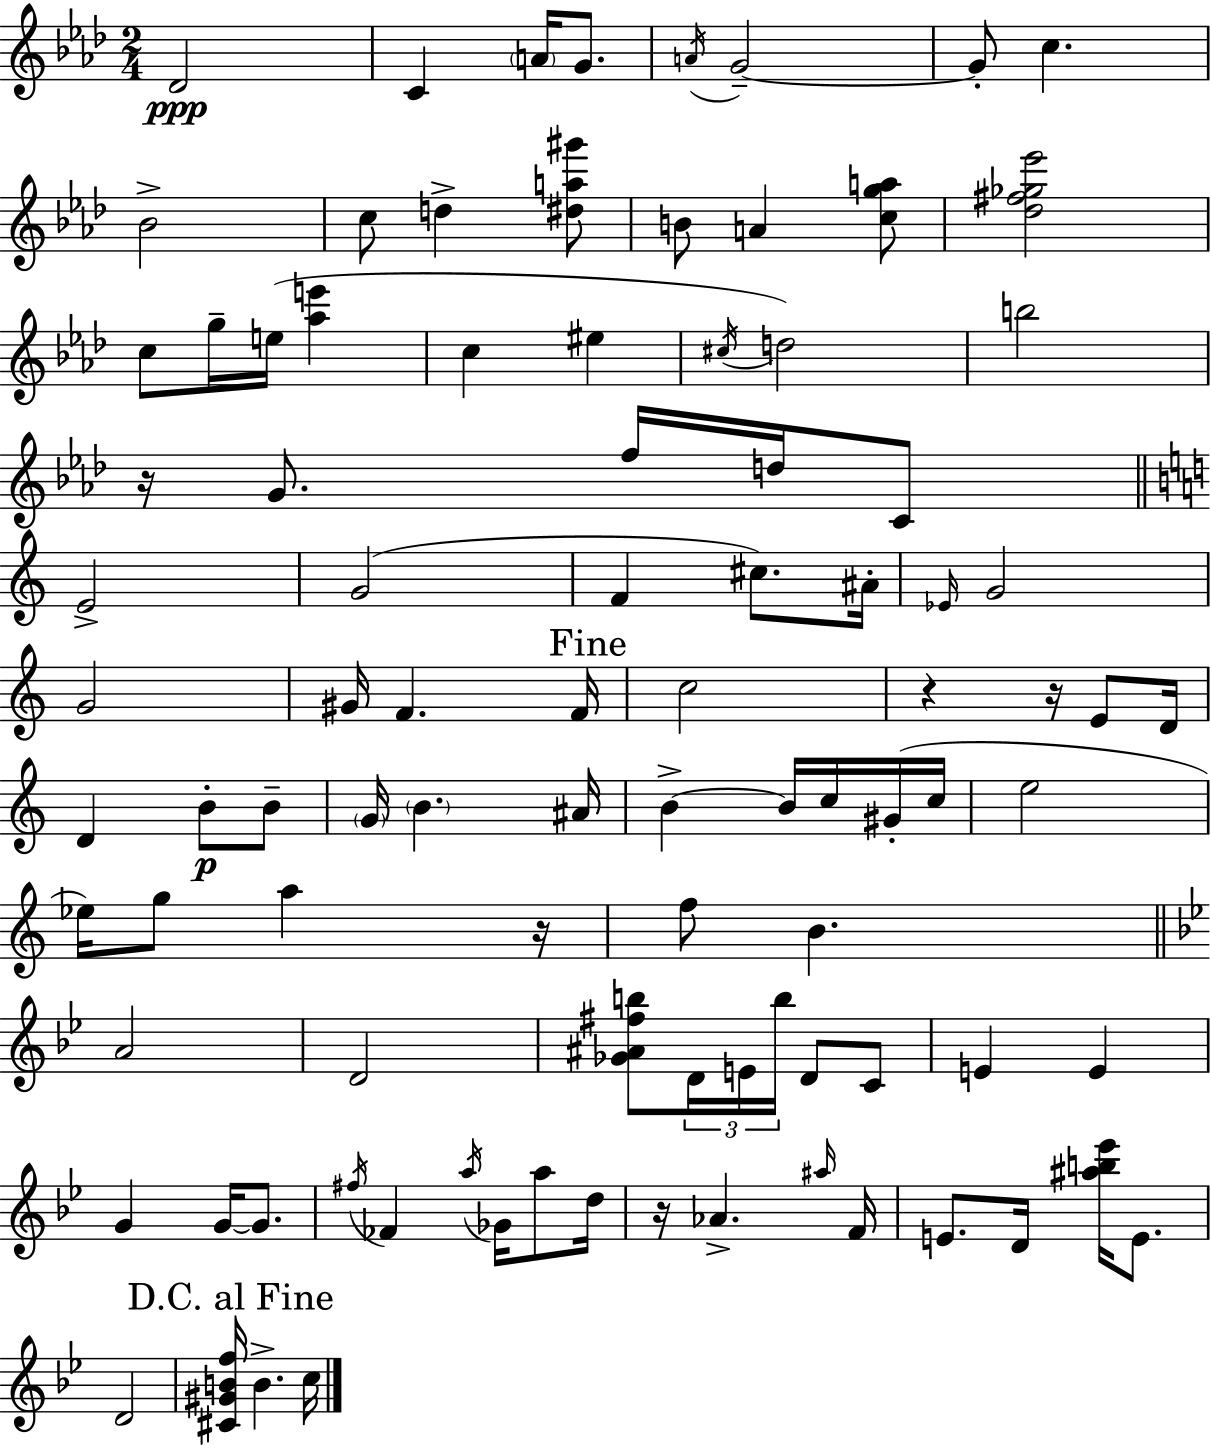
Db4/h C4/q A4/s G4/e. {A4/s} G4/h G4/e C5/q. Bb4/h C5/e D5/q [D#5,A5,G#6]/e B4/e A4/q [C5,G5,A5]/e [Db5,F#5,Gb5,Eb6]/h C5/e G5/s E5/s [Ab5,E6]/q C5/q E#5/q {C#5/s} D5/h B5/h R/s G4/e. F5/s D5/s C4/e E4/h G4/h F4/q C#5/e. A#4/s {Eb4/s} G4/h G4/h G#4/s F4/q. F4/s C5/h R/q R/s E4/e D4/s D4/q B4/e B4/e G4/s B4/q. A#4/s B4/q B4/s C5/s G#4/s C5/s E5/h Eb5/s G5/e A5/q R/s F5/e B4/q. A4/h D4/h [Gb4,A#4,F#5,B5]/e 3(D4/s E4/s B5/s) D4/e C4/e E4/q E4/q G4/q G4/s G4/e. {F#5/s} Fb4/q {A5/s} Gb4/s A5/e D5/s R/s Ab4/q. {A#5/s} F4/s E4/e. D4/s [A#5,B5,Eb6]/s E4/e. D4/h [C#4,G#4,B4,F5]/s B4/q. C5/s